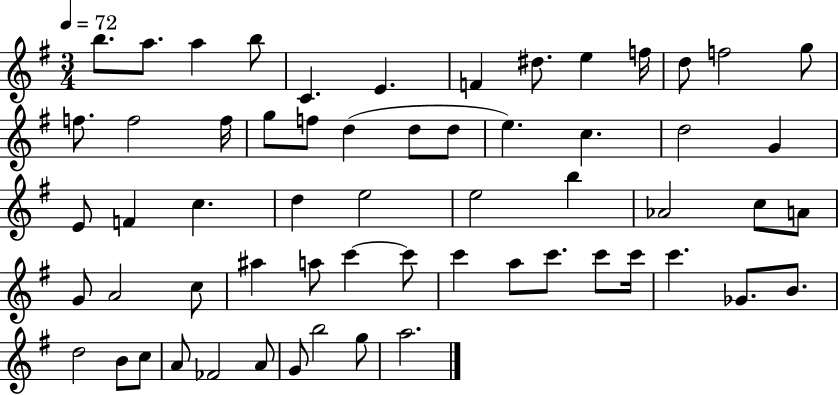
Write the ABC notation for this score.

X:1
T:
M:3/4
L:1/8
Q:1/4=72
K:G
b3/2 a3/2 a2 b | C3 E3 | =F2 ^d3/2 e2 =f/2 | d =f4 g |
=f3/2 =f4 =f/2 | g =f (d2 d d | e3) c3 | d4 G2 |
E =F2 c3 | d2 e4 | e4 b2 | _A4 c =A |
G A4 c | ^a2 =a c'2- c' | c'2 a c'3/2 c' c'/2 | c'3 _G3/2 B3/2 |
d4 B c | A _F4 A | G b4 g | a6 |]